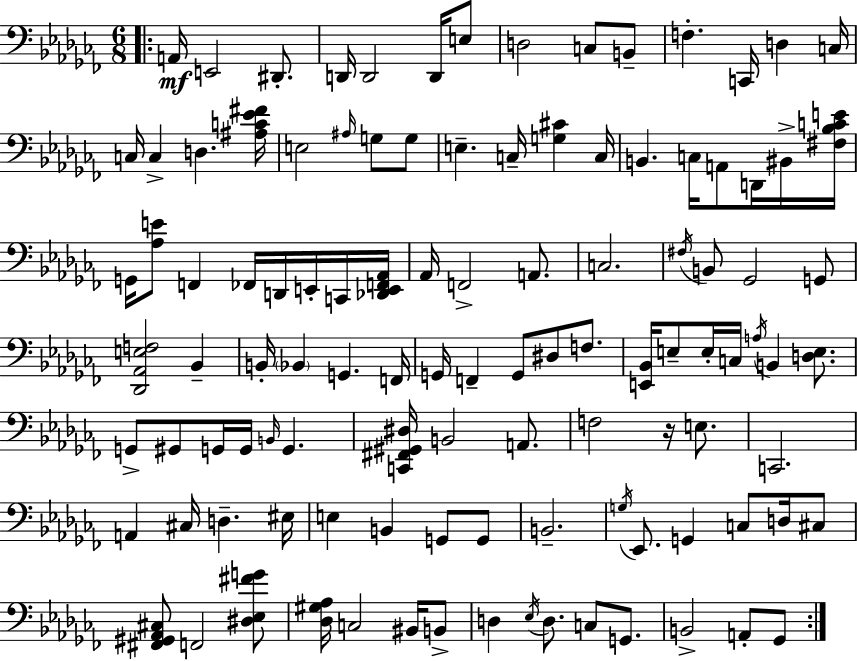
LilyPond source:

{
  \clef bass
  \numericTimeSignature
  \time 6/8
  \key aes \minor
  \repeat volta 2 { \bar ".|:" a,16\mf e,2 dis,8.-. | d,16 d,2 d,16 e8 | d2 c8 b,8-- | f4.-. c,16 d4 c16 | \break c16 c4-> d4. <ais c' ees' fis'>16 | e2 \grace { ais16 } g8 g8 | e4.-- c16-- <g cis'>4 c16 | b,4. c16 a,8 d,16 bis,16-> <fis bes c' e'>16 | \break g,16 <aes e'>8 f,4 fes,16 d,16 e,16-. c,16 <des, e, f, aes,>16 | aes,16 f,2-> a,8. | c2. | \acciaccatura { fis16 } b,8 ges,2 g,8 | \break <des, aes, e f>2 bes,4-- | b,16-. \parenthesize bes,4 g,4. f,16 | g,16 f,4-- g,8 dis8 f8. | <e, bes,>16 e8-- e16-. c16 \acciaccatura { a16 } b,4 <d e>8. | \break g,8-> gis,8 g,16 g,16 \grace { b,16 } g,4. | <c, fis, gis, dis>16 b,2 a,8. | f2 r16 e8. | c,2. | \break a,4 cis16 d4.-- eis16 | e4 b,4 g,8 g,8 | b,2.-- | \acciaccatura { g16 } ees,8. g,4 c8 d16 cis8 | \break <fis, gis, aes, cis>8 f,2 <dis ees fis' g'>8 | <des gis aes>16 c2 bis,16 b,8-> | d4 \acciaccatura { ees16 } d8. c8 g,8. | b,2-> a,8-. ges,8 | \break }
}